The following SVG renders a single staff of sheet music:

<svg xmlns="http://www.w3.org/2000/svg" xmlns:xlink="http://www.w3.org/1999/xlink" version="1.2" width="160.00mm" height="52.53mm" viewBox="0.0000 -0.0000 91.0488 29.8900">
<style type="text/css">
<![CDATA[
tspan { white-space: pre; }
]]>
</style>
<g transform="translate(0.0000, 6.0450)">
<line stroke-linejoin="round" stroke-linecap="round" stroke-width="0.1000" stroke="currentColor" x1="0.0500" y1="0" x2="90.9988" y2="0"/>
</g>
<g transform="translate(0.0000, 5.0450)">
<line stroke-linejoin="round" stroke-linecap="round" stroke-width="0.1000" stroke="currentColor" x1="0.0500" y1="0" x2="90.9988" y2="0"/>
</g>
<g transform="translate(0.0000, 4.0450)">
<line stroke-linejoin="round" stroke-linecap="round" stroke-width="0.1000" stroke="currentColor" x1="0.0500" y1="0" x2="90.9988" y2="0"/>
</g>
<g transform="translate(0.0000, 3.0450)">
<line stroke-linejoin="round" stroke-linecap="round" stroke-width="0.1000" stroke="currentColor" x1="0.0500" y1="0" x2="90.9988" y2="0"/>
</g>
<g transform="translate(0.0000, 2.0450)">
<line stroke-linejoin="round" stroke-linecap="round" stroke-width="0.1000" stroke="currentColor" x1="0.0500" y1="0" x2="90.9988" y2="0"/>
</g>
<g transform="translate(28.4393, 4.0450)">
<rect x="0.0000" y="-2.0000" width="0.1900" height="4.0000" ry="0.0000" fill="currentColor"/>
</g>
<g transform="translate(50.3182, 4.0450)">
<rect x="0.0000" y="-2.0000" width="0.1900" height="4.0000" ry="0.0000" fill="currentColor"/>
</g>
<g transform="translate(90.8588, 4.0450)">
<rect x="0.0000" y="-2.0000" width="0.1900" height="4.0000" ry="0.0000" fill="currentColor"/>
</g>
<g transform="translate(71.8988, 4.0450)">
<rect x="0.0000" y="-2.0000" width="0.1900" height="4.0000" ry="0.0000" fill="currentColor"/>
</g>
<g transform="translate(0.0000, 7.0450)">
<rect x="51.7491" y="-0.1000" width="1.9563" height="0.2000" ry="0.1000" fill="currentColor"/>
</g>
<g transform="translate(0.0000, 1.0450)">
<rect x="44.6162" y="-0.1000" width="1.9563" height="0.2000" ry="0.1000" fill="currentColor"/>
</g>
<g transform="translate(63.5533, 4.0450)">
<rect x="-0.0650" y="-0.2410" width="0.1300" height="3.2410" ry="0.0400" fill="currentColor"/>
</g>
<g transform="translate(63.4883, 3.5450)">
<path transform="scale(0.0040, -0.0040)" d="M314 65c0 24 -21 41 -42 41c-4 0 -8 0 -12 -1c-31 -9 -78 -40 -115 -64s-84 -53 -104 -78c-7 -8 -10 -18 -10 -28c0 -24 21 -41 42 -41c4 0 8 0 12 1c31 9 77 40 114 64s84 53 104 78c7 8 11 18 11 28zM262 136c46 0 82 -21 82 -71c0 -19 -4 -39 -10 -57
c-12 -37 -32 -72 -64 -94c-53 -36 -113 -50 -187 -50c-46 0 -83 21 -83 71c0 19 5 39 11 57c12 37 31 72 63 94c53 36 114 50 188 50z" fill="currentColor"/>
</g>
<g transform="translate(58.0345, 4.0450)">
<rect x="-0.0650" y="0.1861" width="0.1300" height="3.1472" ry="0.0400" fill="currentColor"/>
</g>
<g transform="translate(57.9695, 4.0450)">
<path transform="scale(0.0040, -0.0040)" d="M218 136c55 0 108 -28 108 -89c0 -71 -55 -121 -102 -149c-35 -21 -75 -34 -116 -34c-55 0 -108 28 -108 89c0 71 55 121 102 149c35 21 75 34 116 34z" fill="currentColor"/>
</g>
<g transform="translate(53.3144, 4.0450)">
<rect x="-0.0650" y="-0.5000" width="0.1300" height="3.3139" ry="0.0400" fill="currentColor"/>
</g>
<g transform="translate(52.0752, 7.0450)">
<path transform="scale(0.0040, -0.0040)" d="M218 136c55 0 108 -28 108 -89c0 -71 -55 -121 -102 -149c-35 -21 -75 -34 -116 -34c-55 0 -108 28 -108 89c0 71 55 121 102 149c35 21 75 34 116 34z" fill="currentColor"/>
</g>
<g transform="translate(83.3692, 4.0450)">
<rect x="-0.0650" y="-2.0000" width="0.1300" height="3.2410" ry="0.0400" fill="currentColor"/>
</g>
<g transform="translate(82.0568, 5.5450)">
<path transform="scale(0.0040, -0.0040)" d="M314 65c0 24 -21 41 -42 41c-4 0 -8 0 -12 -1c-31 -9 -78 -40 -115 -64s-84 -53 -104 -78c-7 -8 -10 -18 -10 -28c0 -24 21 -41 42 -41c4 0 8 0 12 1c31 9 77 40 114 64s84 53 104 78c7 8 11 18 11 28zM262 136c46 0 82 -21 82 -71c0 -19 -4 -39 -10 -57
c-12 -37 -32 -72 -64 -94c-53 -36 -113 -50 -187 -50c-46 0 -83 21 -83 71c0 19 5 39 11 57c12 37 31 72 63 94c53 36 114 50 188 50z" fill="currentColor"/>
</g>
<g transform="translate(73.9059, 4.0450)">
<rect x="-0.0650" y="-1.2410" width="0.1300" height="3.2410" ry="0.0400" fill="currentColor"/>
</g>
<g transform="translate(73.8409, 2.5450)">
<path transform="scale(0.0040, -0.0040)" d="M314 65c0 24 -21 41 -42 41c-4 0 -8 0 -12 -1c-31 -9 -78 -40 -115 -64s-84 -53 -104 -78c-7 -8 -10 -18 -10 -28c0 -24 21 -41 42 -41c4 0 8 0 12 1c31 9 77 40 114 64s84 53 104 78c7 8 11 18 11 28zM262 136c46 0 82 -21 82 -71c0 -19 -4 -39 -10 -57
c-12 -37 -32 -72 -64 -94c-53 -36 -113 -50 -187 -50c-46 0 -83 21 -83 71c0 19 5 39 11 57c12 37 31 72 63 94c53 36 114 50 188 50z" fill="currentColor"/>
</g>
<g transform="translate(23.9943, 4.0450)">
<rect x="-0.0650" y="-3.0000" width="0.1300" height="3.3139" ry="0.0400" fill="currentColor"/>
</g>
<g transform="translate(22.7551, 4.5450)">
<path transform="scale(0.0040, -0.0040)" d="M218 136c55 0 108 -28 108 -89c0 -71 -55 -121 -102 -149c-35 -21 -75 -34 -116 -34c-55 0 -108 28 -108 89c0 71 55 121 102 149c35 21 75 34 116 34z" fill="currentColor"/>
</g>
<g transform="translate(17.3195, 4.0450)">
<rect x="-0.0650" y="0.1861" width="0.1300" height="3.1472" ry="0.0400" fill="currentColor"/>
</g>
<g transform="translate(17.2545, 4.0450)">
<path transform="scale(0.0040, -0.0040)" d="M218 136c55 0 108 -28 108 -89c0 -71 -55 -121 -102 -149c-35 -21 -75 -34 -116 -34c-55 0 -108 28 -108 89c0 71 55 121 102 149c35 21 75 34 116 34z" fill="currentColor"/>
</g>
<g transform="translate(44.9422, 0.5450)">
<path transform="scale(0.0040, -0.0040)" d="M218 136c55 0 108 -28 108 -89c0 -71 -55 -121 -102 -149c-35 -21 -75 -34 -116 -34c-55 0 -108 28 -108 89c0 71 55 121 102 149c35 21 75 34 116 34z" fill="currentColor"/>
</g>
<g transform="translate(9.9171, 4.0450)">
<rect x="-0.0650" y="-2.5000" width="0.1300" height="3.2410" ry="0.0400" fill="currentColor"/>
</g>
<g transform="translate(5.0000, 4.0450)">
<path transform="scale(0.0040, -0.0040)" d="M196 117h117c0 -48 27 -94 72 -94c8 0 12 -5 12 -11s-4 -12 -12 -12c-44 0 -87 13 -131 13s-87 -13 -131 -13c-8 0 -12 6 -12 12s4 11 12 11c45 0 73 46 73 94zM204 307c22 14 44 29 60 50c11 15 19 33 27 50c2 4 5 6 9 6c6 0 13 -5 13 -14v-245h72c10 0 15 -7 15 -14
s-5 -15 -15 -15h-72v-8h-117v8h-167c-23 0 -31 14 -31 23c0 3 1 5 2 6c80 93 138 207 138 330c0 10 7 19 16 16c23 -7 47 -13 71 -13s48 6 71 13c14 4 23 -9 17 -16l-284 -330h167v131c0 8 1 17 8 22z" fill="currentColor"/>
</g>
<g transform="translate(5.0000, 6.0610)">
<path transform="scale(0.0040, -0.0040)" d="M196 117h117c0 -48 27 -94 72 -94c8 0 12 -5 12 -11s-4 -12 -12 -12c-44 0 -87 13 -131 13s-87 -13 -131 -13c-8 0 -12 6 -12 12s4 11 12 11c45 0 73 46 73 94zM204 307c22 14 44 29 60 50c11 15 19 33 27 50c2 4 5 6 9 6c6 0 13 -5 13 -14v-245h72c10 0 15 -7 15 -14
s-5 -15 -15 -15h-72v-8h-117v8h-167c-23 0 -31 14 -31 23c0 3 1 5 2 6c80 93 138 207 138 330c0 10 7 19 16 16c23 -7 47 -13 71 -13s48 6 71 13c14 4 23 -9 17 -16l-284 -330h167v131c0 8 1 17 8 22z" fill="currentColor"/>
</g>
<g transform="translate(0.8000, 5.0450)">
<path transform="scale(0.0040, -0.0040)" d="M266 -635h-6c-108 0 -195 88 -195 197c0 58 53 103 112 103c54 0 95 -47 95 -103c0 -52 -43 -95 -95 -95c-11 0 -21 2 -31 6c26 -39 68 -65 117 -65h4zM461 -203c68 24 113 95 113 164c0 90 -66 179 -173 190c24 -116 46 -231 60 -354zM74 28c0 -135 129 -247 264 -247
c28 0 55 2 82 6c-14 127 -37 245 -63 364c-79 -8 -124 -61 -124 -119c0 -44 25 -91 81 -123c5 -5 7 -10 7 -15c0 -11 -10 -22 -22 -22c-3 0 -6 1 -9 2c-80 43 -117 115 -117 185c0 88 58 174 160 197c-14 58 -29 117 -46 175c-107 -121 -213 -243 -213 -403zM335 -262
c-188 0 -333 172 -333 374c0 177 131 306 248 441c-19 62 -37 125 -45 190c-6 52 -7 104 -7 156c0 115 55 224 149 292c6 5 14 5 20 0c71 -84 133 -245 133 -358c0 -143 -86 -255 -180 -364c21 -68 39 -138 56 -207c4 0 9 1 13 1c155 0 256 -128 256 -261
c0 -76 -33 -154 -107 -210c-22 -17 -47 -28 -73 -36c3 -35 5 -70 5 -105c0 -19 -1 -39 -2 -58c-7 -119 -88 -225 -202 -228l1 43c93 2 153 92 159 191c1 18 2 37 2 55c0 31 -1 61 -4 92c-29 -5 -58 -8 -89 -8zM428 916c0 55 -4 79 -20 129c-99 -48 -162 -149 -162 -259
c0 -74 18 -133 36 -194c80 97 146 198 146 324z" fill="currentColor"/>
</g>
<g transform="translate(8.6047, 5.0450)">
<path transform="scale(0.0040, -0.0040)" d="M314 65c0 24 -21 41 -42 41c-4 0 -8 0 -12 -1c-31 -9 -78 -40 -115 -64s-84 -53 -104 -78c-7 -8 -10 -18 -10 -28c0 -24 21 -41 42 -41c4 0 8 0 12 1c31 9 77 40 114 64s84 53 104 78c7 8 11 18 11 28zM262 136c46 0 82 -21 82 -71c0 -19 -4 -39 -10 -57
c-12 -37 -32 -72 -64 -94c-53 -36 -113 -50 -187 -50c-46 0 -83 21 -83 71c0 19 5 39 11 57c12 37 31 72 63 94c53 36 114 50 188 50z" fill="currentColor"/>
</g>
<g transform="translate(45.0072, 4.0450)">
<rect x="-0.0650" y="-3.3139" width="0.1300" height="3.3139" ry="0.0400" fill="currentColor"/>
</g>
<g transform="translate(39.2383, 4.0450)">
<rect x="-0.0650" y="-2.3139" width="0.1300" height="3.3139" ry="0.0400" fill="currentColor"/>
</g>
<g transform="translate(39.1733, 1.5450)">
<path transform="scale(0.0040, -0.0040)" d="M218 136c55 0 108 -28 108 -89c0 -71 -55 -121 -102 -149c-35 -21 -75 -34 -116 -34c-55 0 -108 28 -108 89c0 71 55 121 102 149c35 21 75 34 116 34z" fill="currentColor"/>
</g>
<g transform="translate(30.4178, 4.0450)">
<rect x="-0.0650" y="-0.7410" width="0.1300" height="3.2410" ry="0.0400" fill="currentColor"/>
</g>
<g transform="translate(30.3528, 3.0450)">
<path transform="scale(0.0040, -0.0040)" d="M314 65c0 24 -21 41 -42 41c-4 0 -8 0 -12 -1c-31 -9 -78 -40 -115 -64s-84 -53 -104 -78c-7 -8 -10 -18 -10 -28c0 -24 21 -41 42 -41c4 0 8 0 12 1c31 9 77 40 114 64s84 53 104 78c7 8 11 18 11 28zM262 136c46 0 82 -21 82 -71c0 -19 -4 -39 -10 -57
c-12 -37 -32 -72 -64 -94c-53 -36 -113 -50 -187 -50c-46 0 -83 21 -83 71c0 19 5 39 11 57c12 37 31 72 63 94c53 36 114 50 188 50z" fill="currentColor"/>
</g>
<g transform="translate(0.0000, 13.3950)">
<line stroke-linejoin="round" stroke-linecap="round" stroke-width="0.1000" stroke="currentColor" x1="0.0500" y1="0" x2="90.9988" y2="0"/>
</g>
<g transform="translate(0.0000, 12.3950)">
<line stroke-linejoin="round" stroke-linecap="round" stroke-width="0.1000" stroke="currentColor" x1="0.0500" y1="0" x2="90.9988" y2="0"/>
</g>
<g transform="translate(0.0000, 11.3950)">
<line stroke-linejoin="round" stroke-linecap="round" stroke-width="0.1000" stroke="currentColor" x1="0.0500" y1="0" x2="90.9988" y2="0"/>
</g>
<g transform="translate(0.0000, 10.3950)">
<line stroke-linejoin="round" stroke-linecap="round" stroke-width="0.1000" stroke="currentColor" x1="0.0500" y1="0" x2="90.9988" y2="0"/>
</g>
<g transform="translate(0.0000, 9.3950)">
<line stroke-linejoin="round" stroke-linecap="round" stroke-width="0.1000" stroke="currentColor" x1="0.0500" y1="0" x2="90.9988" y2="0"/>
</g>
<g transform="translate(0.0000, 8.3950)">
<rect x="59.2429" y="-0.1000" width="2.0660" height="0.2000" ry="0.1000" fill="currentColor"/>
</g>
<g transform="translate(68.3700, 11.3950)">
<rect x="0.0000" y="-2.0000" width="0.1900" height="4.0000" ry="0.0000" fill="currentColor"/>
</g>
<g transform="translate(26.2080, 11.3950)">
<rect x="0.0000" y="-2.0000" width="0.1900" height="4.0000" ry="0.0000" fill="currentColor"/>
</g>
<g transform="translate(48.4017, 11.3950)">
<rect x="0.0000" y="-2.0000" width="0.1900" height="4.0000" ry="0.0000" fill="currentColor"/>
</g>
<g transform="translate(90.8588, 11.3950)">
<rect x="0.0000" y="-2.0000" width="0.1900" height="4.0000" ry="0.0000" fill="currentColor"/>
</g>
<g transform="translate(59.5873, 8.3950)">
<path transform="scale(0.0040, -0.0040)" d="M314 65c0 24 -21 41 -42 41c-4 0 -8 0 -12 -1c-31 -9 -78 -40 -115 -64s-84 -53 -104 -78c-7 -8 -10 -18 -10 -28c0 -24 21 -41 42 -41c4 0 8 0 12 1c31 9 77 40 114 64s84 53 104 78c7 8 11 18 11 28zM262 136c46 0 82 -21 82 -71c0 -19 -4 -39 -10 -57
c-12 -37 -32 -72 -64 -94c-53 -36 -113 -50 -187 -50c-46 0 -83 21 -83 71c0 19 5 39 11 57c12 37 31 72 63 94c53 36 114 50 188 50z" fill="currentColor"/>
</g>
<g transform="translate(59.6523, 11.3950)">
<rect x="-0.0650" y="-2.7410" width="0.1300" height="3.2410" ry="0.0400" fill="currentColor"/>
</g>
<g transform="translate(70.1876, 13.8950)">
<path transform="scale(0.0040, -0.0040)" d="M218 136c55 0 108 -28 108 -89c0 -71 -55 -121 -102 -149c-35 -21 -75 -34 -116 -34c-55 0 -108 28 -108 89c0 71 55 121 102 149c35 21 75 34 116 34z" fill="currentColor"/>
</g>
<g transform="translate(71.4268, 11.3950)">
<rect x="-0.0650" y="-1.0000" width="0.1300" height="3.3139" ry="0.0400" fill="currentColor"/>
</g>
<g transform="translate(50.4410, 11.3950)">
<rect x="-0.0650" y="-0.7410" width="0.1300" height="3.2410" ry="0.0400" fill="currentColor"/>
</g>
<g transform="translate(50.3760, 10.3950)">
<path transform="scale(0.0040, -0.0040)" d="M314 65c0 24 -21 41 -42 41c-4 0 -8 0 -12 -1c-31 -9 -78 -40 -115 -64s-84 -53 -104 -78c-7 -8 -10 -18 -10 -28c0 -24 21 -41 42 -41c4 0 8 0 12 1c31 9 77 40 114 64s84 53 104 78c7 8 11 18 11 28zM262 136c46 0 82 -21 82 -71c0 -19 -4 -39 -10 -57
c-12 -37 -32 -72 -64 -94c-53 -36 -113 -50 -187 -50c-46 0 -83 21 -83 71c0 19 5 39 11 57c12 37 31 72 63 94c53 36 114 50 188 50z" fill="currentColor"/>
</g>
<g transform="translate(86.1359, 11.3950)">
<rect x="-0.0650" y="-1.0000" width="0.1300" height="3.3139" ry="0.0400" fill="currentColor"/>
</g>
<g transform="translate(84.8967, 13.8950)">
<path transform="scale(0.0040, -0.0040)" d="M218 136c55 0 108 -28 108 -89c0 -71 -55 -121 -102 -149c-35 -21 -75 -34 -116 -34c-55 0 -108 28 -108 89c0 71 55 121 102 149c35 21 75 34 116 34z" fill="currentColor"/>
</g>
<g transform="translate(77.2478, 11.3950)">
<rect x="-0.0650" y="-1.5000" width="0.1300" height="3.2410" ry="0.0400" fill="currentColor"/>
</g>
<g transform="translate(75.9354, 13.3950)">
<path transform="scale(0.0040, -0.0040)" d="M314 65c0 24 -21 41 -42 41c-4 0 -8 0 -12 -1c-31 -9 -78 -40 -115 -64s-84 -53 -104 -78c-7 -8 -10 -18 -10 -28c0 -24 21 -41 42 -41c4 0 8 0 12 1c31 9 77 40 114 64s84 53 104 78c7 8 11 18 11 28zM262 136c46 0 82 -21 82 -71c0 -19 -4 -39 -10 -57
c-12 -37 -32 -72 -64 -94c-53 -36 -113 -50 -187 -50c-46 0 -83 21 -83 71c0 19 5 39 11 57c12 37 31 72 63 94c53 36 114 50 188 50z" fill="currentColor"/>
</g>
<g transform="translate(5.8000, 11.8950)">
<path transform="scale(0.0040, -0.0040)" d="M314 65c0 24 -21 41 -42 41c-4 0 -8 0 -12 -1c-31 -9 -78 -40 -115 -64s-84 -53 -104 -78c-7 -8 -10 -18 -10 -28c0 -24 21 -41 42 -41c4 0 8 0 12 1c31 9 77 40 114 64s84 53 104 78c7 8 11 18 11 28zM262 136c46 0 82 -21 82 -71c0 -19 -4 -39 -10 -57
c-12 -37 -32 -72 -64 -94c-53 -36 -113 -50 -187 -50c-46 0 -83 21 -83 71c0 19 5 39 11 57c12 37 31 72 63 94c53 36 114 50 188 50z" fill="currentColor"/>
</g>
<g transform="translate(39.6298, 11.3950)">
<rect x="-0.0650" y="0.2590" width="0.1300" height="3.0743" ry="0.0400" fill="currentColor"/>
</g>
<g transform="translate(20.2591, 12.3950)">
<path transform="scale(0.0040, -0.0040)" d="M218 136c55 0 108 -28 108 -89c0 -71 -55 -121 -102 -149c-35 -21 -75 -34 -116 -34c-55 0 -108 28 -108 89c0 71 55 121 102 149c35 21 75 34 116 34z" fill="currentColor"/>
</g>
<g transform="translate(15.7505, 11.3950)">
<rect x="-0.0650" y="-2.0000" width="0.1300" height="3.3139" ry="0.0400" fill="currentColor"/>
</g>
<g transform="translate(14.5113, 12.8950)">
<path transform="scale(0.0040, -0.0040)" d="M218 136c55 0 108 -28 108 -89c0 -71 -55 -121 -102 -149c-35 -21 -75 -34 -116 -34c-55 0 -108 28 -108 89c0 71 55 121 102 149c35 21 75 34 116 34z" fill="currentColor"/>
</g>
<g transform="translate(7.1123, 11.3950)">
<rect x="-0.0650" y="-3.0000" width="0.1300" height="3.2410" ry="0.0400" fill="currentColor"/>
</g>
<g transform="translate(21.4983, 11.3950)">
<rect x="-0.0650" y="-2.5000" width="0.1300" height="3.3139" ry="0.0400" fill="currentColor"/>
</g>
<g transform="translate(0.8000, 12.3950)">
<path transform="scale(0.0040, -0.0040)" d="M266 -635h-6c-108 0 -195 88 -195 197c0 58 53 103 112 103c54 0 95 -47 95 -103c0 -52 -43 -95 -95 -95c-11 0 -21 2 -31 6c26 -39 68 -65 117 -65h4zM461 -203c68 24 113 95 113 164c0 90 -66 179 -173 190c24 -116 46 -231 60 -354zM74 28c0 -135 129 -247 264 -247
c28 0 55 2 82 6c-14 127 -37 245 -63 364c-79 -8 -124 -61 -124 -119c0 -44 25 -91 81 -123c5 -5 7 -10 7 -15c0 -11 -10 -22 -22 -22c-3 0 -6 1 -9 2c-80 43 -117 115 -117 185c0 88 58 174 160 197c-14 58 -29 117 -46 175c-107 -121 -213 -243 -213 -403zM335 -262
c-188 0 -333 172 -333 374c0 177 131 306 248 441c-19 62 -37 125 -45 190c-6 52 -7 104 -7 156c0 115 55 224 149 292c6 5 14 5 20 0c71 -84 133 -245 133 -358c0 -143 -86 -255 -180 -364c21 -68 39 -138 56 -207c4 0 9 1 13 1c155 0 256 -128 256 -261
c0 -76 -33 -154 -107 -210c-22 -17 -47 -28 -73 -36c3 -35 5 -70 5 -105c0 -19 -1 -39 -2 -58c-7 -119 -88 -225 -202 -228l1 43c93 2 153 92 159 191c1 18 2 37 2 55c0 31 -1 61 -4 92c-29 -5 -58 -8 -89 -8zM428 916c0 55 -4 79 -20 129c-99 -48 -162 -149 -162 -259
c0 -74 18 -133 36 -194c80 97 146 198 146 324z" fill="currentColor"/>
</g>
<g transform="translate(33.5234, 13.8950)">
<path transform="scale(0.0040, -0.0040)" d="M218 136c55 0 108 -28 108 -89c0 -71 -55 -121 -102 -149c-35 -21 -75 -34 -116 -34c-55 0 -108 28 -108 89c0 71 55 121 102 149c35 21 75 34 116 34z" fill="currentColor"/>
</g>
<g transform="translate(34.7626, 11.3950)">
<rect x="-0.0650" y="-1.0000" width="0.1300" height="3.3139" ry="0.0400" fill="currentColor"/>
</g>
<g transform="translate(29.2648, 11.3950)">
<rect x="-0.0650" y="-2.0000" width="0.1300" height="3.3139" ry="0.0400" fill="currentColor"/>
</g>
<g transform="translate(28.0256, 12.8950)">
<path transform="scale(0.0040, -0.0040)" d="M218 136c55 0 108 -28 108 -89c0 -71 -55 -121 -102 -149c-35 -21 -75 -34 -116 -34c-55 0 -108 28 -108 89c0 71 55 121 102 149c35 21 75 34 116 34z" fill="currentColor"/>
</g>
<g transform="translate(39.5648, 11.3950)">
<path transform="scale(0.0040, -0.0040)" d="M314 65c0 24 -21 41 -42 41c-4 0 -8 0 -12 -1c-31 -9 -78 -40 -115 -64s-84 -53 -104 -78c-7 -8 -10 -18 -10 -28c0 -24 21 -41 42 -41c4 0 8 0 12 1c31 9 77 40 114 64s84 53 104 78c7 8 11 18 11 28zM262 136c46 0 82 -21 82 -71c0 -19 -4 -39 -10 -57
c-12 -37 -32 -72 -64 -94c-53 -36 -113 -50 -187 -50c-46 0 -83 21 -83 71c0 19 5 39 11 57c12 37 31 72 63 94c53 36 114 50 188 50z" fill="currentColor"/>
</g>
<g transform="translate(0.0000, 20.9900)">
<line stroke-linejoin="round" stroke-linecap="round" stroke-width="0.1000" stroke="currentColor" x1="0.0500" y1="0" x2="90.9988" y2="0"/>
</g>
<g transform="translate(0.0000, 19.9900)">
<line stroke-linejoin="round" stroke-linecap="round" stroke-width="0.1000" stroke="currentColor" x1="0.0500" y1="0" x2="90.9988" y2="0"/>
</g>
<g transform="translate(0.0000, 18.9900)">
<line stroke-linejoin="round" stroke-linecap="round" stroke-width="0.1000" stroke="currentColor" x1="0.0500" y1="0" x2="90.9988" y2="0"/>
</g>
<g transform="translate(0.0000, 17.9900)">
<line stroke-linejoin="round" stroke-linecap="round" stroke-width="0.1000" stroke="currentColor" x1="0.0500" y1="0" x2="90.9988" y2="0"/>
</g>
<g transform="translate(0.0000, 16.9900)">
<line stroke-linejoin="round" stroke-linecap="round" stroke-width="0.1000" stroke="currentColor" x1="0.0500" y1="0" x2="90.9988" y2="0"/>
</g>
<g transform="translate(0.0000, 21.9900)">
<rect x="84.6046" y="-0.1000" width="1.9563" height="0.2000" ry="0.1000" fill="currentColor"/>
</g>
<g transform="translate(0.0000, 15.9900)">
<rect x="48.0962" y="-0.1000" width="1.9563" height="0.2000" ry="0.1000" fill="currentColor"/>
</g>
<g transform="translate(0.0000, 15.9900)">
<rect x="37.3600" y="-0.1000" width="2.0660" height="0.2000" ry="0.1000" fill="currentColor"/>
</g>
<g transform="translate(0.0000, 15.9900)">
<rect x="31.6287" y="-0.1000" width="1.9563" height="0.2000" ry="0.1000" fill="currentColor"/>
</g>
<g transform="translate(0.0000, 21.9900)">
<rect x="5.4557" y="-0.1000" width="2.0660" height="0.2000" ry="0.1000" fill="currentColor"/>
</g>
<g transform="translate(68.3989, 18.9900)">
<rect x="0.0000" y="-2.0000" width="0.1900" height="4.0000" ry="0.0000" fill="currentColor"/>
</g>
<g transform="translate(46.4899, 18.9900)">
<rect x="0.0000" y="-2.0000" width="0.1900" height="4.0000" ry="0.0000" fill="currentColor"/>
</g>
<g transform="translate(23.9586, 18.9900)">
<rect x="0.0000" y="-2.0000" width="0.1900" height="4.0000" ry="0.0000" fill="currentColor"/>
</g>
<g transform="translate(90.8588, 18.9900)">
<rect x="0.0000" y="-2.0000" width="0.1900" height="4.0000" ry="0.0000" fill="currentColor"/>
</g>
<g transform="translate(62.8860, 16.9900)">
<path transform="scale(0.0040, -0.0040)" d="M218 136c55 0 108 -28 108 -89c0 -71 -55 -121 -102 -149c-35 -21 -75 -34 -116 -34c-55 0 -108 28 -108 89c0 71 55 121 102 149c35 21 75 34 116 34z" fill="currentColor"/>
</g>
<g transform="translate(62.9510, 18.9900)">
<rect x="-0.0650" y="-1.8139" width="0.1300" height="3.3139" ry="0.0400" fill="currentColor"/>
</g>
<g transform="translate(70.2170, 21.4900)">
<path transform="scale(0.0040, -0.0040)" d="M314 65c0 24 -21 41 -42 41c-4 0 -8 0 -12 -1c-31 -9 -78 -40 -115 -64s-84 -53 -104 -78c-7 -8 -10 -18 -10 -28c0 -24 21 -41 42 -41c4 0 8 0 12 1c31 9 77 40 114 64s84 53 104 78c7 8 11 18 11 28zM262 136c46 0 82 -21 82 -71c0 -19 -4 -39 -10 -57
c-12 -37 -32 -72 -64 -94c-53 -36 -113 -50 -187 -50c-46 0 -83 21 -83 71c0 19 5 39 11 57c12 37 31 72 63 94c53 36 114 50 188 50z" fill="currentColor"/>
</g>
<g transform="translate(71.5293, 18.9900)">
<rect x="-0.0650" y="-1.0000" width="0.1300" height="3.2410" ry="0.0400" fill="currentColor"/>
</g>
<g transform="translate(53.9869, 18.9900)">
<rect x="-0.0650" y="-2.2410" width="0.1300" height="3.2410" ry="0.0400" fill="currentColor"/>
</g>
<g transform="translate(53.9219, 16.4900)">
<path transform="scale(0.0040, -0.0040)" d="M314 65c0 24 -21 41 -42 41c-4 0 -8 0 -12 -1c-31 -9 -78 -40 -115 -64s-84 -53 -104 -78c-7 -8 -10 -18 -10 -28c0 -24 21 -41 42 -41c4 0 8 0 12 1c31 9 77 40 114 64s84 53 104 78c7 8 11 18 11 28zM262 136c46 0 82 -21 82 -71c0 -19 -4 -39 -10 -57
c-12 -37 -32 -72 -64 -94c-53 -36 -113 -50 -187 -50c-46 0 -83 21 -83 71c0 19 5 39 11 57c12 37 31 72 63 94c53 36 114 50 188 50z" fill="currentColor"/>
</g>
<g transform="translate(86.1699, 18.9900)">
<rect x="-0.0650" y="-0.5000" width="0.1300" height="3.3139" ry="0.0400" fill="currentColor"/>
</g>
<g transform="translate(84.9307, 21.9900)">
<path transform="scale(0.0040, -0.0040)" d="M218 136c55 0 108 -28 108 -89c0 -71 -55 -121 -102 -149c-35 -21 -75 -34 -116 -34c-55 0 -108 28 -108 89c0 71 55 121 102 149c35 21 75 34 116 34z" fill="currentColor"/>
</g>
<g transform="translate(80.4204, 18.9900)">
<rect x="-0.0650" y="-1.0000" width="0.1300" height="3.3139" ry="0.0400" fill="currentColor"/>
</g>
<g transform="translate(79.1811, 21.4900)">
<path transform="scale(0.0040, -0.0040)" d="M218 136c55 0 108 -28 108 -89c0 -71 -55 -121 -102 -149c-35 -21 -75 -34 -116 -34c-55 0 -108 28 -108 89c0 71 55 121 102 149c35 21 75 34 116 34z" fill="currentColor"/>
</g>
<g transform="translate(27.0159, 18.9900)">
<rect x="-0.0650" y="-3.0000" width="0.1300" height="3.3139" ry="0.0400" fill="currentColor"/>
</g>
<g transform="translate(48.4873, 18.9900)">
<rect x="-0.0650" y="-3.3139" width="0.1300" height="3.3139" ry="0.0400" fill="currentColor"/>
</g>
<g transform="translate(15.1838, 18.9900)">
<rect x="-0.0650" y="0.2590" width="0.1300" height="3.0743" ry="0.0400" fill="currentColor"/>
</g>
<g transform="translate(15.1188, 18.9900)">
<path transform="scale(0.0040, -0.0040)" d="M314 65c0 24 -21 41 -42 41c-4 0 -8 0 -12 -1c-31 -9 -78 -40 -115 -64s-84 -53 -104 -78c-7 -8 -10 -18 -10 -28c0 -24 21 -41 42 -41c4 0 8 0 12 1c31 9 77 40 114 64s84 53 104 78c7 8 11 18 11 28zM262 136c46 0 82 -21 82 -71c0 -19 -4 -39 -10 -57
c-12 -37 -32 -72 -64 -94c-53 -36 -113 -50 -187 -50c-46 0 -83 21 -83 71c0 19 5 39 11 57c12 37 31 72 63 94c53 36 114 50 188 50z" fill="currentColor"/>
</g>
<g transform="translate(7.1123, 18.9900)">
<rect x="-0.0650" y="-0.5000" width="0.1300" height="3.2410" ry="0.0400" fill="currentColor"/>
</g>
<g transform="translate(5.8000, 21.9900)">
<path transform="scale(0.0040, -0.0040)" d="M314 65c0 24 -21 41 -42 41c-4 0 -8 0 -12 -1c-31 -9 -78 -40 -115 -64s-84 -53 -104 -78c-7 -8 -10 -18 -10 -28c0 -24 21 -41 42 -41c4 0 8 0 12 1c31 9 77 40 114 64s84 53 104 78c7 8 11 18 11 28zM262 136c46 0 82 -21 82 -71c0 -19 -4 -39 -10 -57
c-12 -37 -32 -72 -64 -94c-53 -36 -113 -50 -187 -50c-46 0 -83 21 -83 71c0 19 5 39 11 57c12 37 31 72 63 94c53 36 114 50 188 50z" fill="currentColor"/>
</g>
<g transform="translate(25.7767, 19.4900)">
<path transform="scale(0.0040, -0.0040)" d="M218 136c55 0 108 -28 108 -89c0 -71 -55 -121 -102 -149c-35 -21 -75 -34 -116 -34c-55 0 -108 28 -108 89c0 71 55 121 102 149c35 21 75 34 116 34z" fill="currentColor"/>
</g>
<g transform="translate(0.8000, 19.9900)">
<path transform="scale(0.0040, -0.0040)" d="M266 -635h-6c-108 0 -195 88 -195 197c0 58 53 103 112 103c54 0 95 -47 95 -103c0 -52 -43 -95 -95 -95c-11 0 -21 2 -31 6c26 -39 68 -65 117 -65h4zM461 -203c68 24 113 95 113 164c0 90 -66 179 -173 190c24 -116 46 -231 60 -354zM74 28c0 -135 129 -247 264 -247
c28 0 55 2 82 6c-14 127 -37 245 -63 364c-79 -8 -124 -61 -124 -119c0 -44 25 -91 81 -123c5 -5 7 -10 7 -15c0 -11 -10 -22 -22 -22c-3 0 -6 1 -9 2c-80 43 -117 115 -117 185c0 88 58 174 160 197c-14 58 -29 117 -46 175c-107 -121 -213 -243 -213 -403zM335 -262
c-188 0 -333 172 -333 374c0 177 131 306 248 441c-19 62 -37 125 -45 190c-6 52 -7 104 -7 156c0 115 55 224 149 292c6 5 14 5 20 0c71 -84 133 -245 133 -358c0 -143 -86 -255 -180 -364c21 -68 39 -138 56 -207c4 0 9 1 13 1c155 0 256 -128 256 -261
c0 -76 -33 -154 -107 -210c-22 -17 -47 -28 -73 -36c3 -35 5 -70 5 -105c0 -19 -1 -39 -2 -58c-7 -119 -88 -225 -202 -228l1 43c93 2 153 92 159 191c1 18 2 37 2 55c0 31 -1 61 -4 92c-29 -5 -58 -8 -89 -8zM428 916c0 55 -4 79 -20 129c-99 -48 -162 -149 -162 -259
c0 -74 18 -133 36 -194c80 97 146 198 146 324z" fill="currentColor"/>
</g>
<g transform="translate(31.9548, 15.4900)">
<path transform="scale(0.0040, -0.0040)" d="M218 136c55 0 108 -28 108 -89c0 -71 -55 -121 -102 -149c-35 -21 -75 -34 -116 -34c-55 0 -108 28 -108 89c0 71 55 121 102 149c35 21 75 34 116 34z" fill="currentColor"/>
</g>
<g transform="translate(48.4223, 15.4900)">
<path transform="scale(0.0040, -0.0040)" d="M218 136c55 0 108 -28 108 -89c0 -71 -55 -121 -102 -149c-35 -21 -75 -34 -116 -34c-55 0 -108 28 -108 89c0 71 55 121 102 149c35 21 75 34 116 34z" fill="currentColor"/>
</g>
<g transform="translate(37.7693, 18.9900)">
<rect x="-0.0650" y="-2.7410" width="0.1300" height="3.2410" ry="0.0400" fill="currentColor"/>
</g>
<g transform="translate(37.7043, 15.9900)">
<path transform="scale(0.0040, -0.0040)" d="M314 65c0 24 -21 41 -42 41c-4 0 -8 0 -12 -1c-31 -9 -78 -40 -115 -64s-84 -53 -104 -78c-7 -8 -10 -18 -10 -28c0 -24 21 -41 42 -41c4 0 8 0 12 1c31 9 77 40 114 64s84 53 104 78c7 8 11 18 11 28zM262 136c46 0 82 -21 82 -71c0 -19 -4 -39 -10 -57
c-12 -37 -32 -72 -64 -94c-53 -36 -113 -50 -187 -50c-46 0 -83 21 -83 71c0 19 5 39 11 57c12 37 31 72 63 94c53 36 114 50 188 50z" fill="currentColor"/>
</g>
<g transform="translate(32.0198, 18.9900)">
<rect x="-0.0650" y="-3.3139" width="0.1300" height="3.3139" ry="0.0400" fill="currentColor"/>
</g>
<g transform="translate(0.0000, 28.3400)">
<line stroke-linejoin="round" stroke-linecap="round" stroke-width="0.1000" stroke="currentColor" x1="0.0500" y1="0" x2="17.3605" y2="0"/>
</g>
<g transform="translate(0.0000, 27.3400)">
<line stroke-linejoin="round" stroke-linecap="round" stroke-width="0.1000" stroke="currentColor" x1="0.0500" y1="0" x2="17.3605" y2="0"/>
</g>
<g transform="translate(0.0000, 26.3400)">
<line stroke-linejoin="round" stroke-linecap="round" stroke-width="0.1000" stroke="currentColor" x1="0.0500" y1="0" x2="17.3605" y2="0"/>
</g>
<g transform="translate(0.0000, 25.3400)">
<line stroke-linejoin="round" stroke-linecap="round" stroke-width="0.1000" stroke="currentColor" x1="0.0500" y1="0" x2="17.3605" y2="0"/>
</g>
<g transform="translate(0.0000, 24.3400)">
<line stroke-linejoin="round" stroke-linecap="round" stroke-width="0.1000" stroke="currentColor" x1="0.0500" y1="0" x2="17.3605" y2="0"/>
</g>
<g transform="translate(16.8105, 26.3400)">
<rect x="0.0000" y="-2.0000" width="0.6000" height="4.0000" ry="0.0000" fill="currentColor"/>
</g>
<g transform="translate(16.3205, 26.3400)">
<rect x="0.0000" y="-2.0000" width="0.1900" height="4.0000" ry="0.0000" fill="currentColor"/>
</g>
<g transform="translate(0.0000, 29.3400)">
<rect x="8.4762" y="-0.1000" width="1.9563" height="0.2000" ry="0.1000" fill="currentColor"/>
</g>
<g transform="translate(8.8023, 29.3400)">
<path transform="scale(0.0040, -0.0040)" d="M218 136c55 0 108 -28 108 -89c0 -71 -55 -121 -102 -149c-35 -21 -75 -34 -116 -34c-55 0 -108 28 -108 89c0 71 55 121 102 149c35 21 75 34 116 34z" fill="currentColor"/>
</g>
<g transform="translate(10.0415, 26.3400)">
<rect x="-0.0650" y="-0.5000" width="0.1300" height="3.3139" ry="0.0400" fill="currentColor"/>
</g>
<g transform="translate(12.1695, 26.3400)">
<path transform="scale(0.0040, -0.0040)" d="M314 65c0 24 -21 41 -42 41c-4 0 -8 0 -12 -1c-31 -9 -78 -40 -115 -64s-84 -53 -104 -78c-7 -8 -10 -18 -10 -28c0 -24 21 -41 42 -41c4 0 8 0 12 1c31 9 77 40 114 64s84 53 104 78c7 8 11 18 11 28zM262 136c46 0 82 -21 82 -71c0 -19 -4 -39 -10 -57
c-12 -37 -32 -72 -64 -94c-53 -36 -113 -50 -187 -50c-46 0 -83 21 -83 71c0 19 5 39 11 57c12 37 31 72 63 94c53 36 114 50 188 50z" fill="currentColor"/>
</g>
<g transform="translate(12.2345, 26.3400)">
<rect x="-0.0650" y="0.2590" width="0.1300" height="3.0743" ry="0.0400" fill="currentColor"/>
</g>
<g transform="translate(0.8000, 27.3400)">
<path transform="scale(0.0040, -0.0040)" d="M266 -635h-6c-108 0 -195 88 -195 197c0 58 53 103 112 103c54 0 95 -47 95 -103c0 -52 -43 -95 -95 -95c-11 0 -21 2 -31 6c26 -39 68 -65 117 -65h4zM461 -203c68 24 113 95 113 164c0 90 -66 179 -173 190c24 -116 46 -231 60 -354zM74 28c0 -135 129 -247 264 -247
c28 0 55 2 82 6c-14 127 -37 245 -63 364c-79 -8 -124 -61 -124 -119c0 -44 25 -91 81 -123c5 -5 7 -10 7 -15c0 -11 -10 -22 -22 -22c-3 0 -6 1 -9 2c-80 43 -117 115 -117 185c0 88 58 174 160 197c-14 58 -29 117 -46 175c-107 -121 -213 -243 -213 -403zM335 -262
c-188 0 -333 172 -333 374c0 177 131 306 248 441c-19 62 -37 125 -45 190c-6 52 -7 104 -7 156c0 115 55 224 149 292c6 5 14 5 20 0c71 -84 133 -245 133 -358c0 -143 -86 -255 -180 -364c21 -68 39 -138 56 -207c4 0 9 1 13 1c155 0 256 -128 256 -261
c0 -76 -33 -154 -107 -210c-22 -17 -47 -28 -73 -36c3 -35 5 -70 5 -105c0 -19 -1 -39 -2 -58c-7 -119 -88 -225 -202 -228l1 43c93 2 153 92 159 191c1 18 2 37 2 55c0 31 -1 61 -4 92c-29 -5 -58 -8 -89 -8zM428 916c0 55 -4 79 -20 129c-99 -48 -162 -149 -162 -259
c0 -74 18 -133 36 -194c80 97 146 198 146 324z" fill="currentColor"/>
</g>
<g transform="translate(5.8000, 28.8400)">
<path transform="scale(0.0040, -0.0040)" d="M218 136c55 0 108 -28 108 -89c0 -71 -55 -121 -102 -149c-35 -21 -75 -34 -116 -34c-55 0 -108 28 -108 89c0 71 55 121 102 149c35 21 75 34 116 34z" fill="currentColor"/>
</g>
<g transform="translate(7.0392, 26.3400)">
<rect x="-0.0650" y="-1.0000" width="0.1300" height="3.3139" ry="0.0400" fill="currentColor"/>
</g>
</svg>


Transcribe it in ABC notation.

X:1
T:
M:4/4
L:1/8
K:C
G4 B2 A2 | d4 g2 b2 | C2 B2 c4 | e4 F4 |
A4 F2 G2 | F2 D2 B4 | d4 a4 | D2 E4 D2 |
C4 B4 | A2 b2 a4 | b2 g4 f2 | D4 D2 C2 |
D2 C2 B4 |]